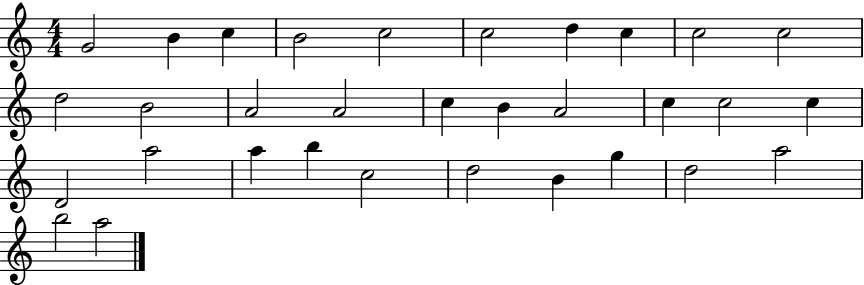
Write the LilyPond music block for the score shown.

{
  \clef treble
  \numericTimeSignature
  \time 4/4
  \key c \major
  g'2 b'4 c''4 | b'2 c''2 | c''2 d''4 c''4 | c''2 c''2 | \break d''2 b'2 | a'2 a'2 | c''4 b'4 a'2 | c''4 c''2 c''4 | \break d'2 a''2 | a''4 b''4 c''2 | d''2 b'4 g''4 | d''2 a''2 | \break b''2 a''2 | \bar "|."
}